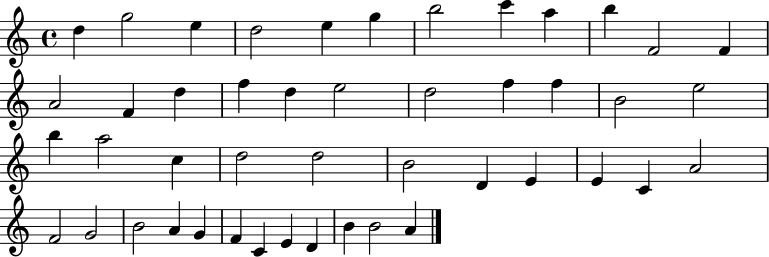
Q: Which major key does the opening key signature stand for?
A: C major